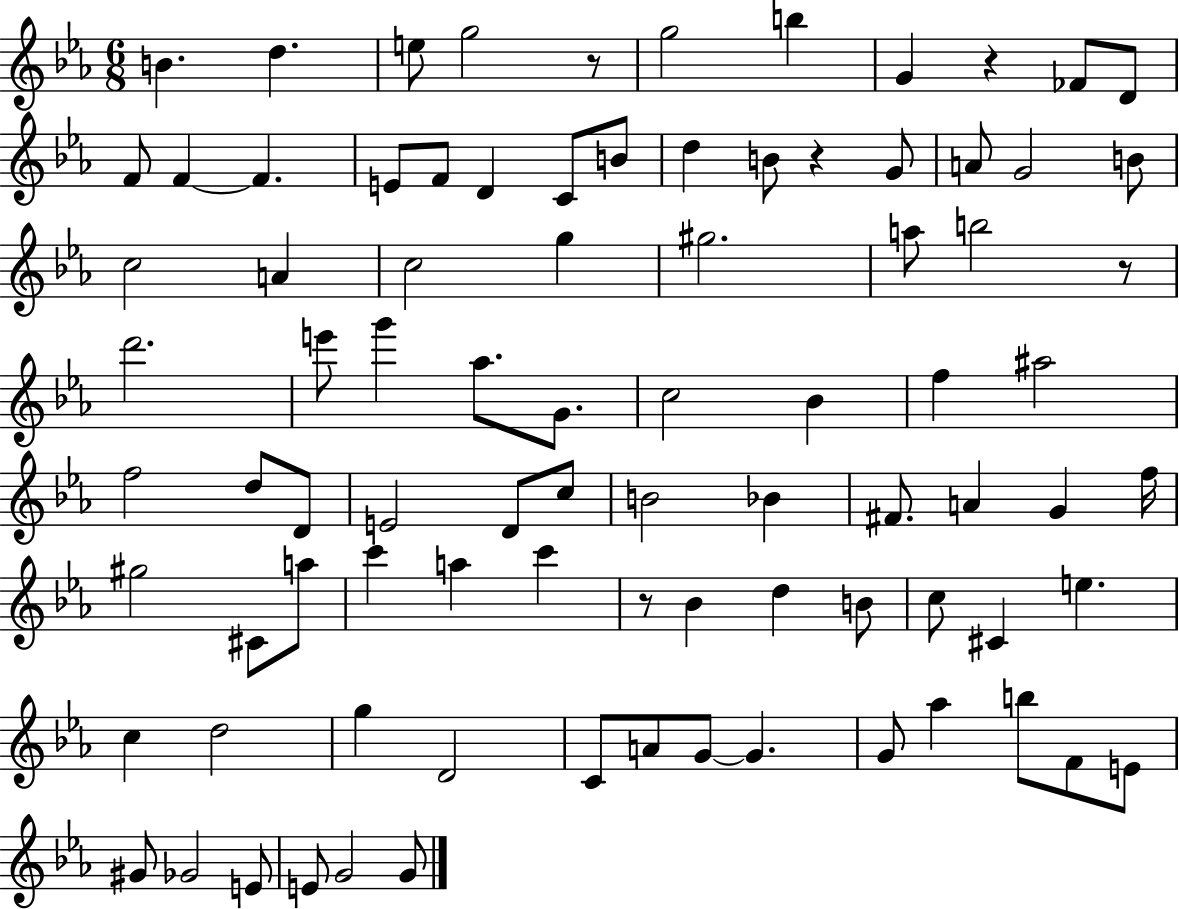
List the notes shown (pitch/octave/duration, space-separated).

B4/q. D5/q. E5/e G5/h R/e G5/h B5/q G4/q R/q Fb4/e D4/e F4/e F4/q F4/q. E4/e F4/e D4/q C4/e B4/e D5/q B4/e R/q G4/e A4/e G4/h B4/e C5/h A4/q C5/h G5/q G#5/h. A5/e B5/h R/e D6/h. E6/e G6/q Ab5/e. G4/e. C5/h Bb4/q F5/q A#5/h F5/h D5/e D4/e E4/h D4/e C5/e B4/h Bb4/q F#4/e. A4/q G4/q F5/s G#5/h C#4/e A5/e C6/q A5/q C6/q R/e Bb4/q D5/q B4/e C5/e C#4/q E5/q. C5/q D5/h G5/q D4/h C4/e A4/e G4/e G4/q. G4/e Ab5/q B5/e F4/e E4/e G#4/e Gb4/h E4/e E4/e G4/h G4/e